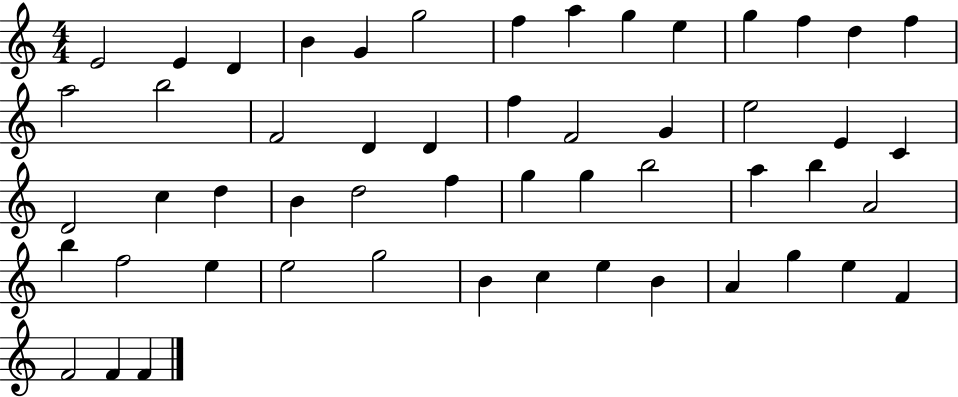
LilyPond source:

{
  \clef treble
  \numericTimeSignature
  \time 4/4
  \key c \major
  e'2 e'4 d'4 | b'4 g'4 g''2 | f''4 a''4 g''4 e''4 | g''4 f''4 d''4 f''4 | \break a''2 b''2 | f'2 d'4 d'4 | f''4 f'2 g'4 | e''2 e'4 c'4 | \break d'2 c''4 d''4 | b'4 d''2 f''4 | g''4 g''4 b''2 | a''4 b''4 a'2 | \break b''4 f''2 e''4 | e''2 g''2 | b'4 c''4 e''4 b'4 | a'4 g''4 e''4 f'4 | \break f'2 f'4 f'4 | \bar "|."
}